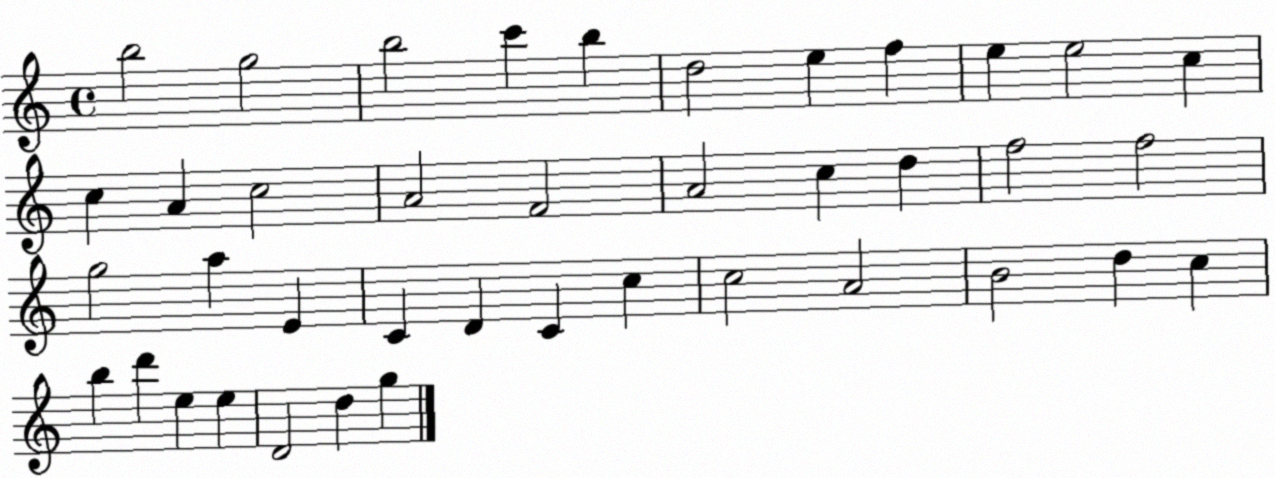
X:1
T:
M:C
L:1/8
K:C
b4 g4 | b4 c'2 b2 | d4 e2 f2 | e2 e4 c2 |
c2 A2 c4 | A4 F4 | A4 c2 d2 | f4 f4 |
g4 a2 E2 | C2 D2 C2 c2 | c4 A4 | B4 d2 c2 |
b2 d'2 e2 e2 | D4 d2 g2 |]